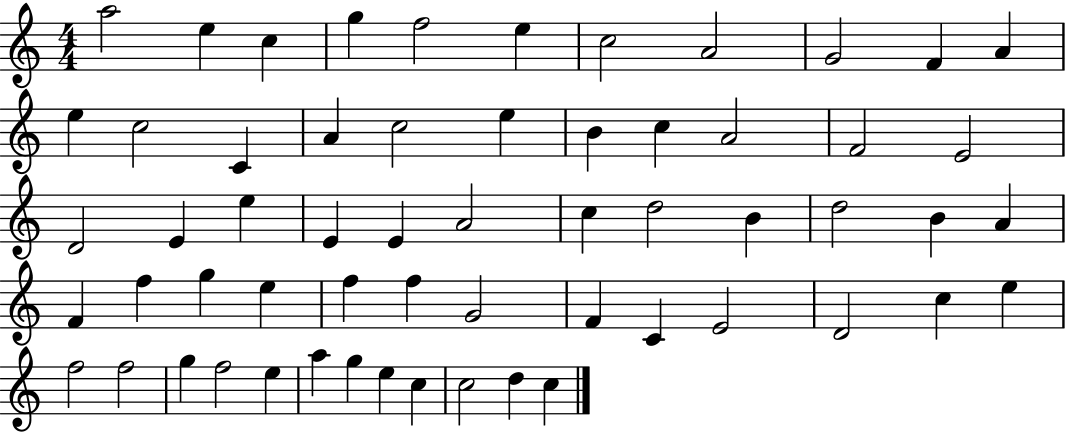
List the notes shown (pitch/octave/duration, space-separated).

A5/h E5/q C5/q G5/q F5/h E5/q C5/h A4/h G4/h F4/q A4/q E5/q C5/h C4/q A4/q C5/h E5/q B4/q C5/q A4/h F4/h E4/h D4/h E4/q E5/q E4/q E4/q A4/h C5/q D5/h B4/q D5/h B4/q A4/q F4/q F5/q G5/q E5/q F5/q F5/q G4/h F4/q C4/q E4/h D4/h C5/q E5/q F5/h F5/h G5/q F5/h E5/q A5/q G5/q E5/q C5/q C5/h D5/q C5/q